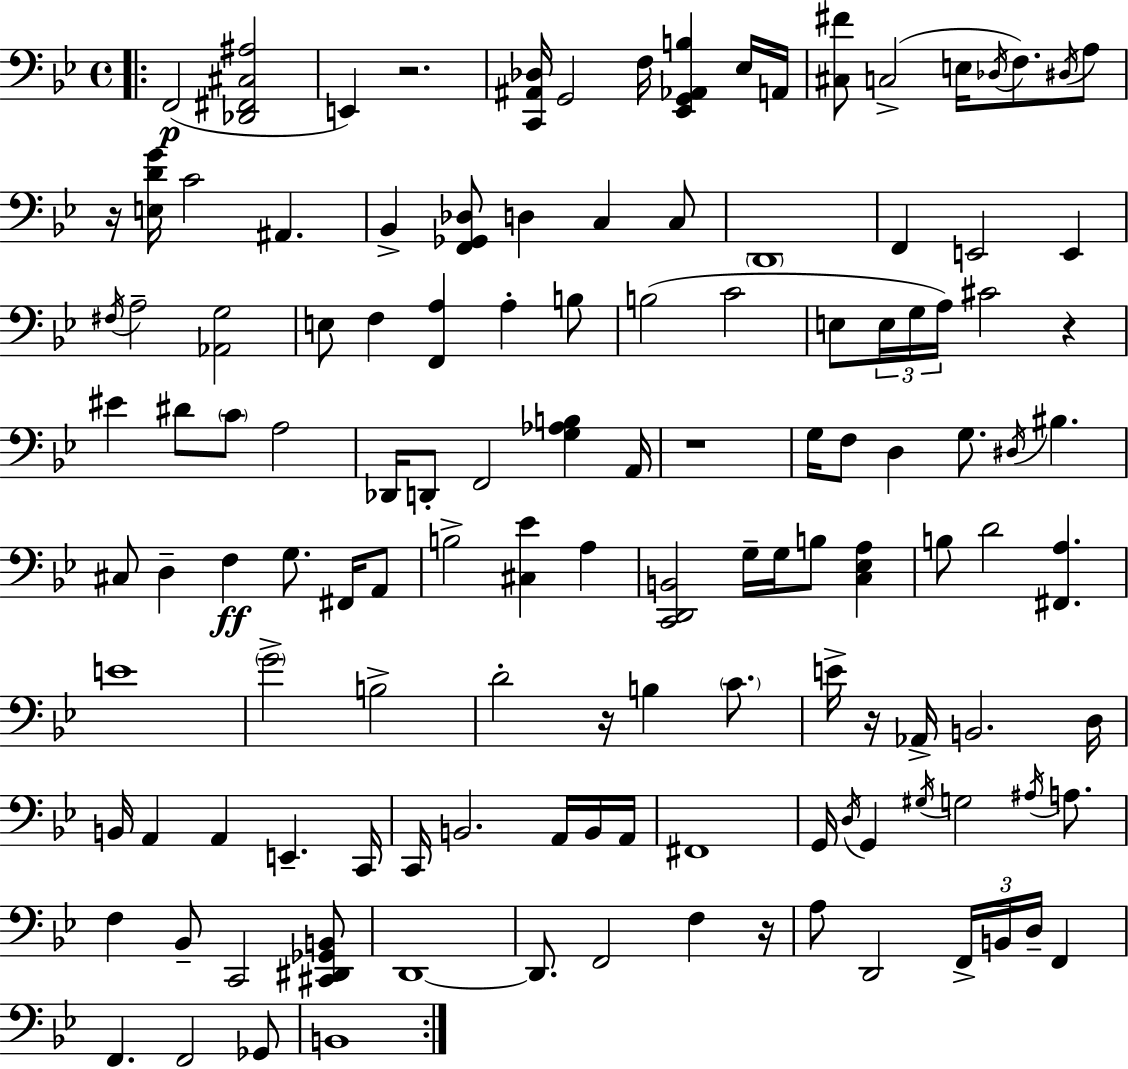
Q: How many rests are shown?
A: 7